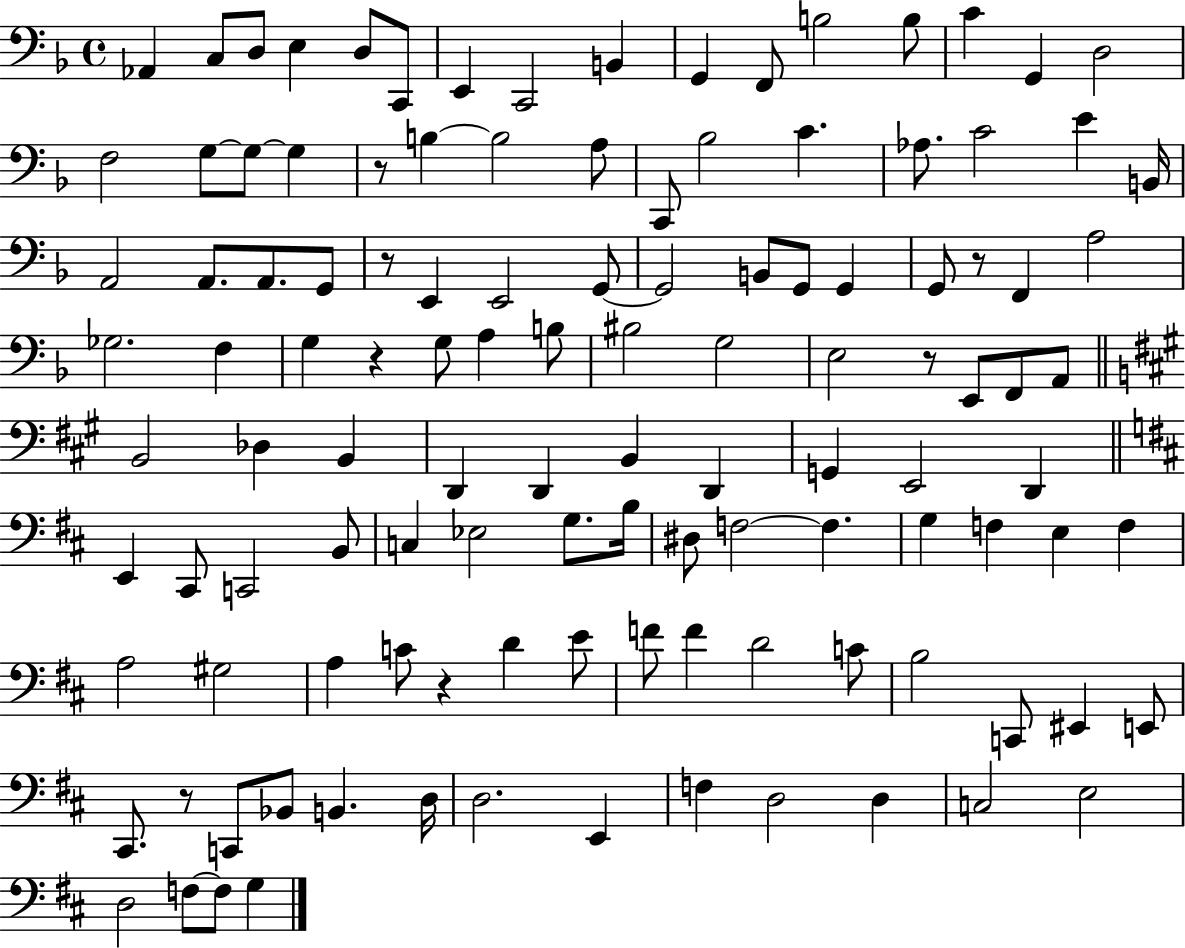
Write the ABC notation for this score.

X:1
T:
M:C
L:1/8
K:F clef=bass
_A,,2 C, D, E,2 D, C,, | E,,2 C,,4 =B,,2 | G,,2 F,, =B,4 =B, | C2 G,,2 D,4 |
F,4 G,- G,- G,2 | z =B,2- =B,4 A, | C,, B,4 C3 | _A,3/2 C4 E2 =B,,/2 |
A,,4 A,,3/2 A,,3/2 G,, | z E,,2 E,,4 G,,- | G,,4 =B,, G,, G,,2 | G,, z F,,2 A,4 |
_G,6 F,2 | G,2 z2 G, A,2 =B, | ^B,4 G,4 | E,4 z E,, F,, A,, ||
K:A clef=bass
B,,4 _D,2 B,,2 | D,,2 D,,2 B,,2 D,,2 | =G,,2 E,,4 D,,2 ||
K:D clef=bass
E,,2 C,, =C,,4 B,, | =C,2 _E,4 G,3/2 B,/2 | ^D, =F,4- =F,3 | G,2 =F,2 E,2 =F,2 |
A,4 ^G,4 | A,2 =C z2 D2 E | =F =F2 D4 =C | B,4 =C,, ^E,,2 =E,, |
C,,3/2 z =C,, _B,, =B,,3 D,/2 | D,6 E,,2 | =F,2 D,4 D,2 | =C,4 E,4 |
D,4 =F,- =F, G,2 |]